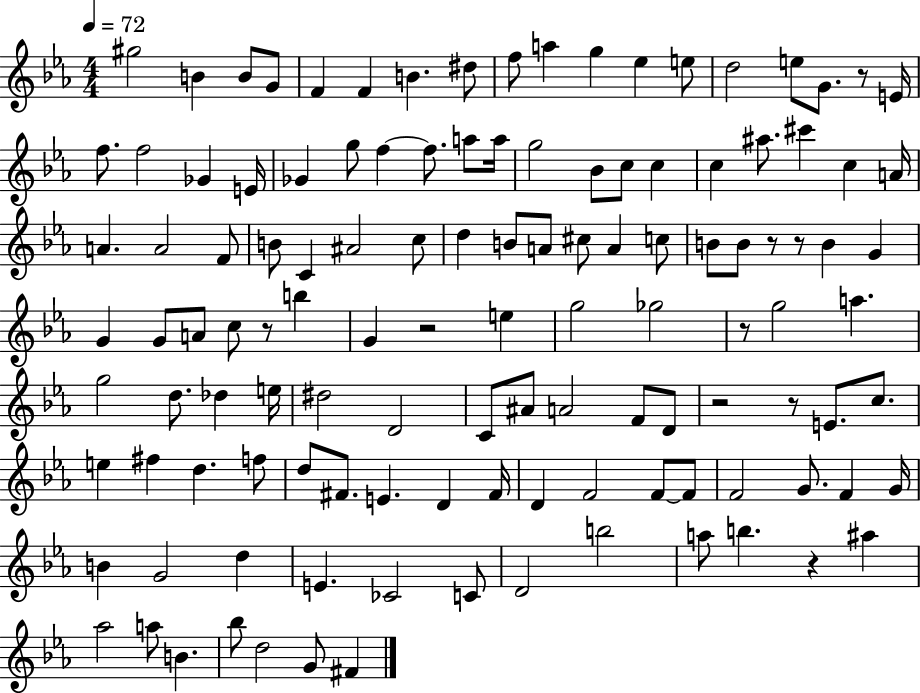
{
  \clef treble
  \numericTimeSignature
  \time 4/4
  \key ees \major
  \tempo 4 = 72
  gis''2 b'4 b'8 g'8 | f'4 f'4 b'4. dis''8 | f''8 a''4 g''4 ees''4 e''8 | d''2 e''8 g'8. r8 e'16 | \break f''8. f''2 ges'4 e'16 | ges'4 g''8 f''4~ f''8. a''8 a''16 | g''2 bes'8 c''8 c''4 | c''4 ais''8. cis'''4 c''4 a'16 | \break a'4. a'2 f'8 | b'8 c'4 ais'2 c''8 | d''4 b'8 a'8 cis''8 a'4 c''8 | b'8 b'8 r8 r8 b'4 g'4 | \break g'4 g'8 a'8 c''8 r8 b''4 | g'4 r2 e''4 | g''2 ges''2 | r8 g''2 a''4. | \break g''2 d''8. des''4 e''16 | dis''2 d'2 | c'8 ais'8 a'2 f'8 d'8 | r2 r8 e'8. c''8. | \break e''4 fis''4 d''4. f''8 | d''8 fis'8. e'4. d'4 fis'16 | d'4 f'2 f'8~ f'8 | f'2 g'8. f'4 g'16 | \break b'4 g'2 d''4 | e'4. ces'2 c'8 | d'2 b''2 | a''8 b''4. r4 ais''4 | \break aes''2 a''8 b'4. | bes''8 d''2 g'8 fis'4 | \bar "|."
}